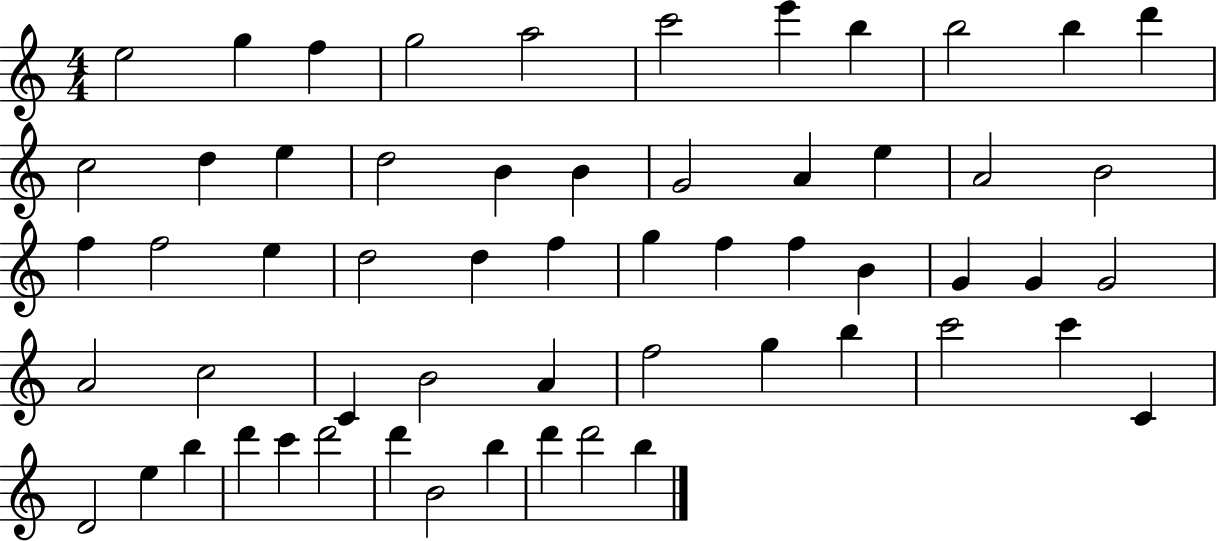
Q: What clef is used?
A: treble